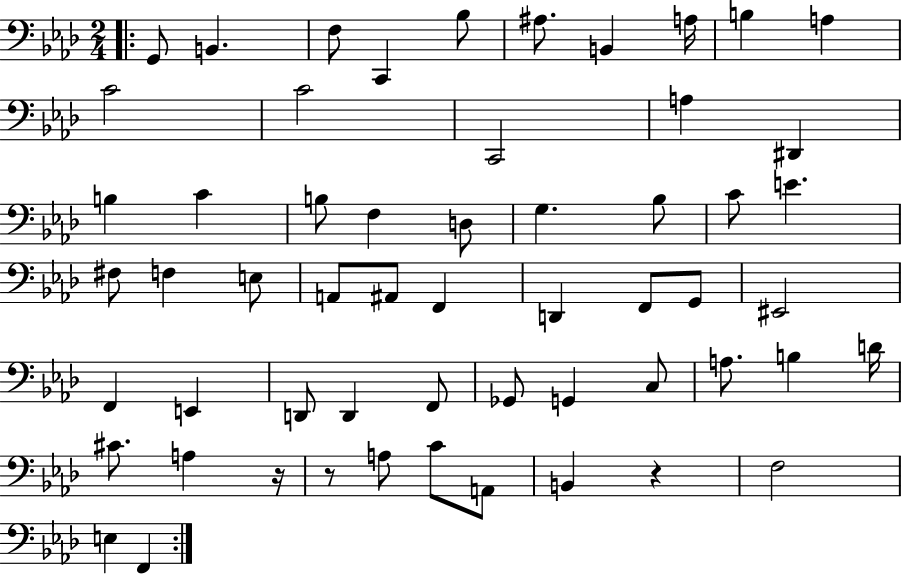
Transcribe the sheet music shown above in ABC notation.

X:1
T:
M:2/4
L:1/8
K:Ab clef=bass
|: G,, =B,,3 | F, C,,2 B, | ^A,3/2 =B,,2 =A,/2 | =B,2 =A,2 |
C4 | C4 | C,,4 | =A,2 ^D,,2 |
=B,2 C2 | =B, F,2 =D, | G,3 B, | C =E3 |
^F, =F,2 =E, | =A,, ^A,, F,,2 | =D,,2 F,, G,, | ^E,,4 |
F,,2 =E,,2 | =D,, =D,,2 F,, | _G,, =G,,2 C, | =A,3/2 =B,2 =D/2 |
^C3/2 =A,2 z/2 | z =A, C =A,, | =B,,2 z2 | F,4 |
=E,2 F,,2 :|